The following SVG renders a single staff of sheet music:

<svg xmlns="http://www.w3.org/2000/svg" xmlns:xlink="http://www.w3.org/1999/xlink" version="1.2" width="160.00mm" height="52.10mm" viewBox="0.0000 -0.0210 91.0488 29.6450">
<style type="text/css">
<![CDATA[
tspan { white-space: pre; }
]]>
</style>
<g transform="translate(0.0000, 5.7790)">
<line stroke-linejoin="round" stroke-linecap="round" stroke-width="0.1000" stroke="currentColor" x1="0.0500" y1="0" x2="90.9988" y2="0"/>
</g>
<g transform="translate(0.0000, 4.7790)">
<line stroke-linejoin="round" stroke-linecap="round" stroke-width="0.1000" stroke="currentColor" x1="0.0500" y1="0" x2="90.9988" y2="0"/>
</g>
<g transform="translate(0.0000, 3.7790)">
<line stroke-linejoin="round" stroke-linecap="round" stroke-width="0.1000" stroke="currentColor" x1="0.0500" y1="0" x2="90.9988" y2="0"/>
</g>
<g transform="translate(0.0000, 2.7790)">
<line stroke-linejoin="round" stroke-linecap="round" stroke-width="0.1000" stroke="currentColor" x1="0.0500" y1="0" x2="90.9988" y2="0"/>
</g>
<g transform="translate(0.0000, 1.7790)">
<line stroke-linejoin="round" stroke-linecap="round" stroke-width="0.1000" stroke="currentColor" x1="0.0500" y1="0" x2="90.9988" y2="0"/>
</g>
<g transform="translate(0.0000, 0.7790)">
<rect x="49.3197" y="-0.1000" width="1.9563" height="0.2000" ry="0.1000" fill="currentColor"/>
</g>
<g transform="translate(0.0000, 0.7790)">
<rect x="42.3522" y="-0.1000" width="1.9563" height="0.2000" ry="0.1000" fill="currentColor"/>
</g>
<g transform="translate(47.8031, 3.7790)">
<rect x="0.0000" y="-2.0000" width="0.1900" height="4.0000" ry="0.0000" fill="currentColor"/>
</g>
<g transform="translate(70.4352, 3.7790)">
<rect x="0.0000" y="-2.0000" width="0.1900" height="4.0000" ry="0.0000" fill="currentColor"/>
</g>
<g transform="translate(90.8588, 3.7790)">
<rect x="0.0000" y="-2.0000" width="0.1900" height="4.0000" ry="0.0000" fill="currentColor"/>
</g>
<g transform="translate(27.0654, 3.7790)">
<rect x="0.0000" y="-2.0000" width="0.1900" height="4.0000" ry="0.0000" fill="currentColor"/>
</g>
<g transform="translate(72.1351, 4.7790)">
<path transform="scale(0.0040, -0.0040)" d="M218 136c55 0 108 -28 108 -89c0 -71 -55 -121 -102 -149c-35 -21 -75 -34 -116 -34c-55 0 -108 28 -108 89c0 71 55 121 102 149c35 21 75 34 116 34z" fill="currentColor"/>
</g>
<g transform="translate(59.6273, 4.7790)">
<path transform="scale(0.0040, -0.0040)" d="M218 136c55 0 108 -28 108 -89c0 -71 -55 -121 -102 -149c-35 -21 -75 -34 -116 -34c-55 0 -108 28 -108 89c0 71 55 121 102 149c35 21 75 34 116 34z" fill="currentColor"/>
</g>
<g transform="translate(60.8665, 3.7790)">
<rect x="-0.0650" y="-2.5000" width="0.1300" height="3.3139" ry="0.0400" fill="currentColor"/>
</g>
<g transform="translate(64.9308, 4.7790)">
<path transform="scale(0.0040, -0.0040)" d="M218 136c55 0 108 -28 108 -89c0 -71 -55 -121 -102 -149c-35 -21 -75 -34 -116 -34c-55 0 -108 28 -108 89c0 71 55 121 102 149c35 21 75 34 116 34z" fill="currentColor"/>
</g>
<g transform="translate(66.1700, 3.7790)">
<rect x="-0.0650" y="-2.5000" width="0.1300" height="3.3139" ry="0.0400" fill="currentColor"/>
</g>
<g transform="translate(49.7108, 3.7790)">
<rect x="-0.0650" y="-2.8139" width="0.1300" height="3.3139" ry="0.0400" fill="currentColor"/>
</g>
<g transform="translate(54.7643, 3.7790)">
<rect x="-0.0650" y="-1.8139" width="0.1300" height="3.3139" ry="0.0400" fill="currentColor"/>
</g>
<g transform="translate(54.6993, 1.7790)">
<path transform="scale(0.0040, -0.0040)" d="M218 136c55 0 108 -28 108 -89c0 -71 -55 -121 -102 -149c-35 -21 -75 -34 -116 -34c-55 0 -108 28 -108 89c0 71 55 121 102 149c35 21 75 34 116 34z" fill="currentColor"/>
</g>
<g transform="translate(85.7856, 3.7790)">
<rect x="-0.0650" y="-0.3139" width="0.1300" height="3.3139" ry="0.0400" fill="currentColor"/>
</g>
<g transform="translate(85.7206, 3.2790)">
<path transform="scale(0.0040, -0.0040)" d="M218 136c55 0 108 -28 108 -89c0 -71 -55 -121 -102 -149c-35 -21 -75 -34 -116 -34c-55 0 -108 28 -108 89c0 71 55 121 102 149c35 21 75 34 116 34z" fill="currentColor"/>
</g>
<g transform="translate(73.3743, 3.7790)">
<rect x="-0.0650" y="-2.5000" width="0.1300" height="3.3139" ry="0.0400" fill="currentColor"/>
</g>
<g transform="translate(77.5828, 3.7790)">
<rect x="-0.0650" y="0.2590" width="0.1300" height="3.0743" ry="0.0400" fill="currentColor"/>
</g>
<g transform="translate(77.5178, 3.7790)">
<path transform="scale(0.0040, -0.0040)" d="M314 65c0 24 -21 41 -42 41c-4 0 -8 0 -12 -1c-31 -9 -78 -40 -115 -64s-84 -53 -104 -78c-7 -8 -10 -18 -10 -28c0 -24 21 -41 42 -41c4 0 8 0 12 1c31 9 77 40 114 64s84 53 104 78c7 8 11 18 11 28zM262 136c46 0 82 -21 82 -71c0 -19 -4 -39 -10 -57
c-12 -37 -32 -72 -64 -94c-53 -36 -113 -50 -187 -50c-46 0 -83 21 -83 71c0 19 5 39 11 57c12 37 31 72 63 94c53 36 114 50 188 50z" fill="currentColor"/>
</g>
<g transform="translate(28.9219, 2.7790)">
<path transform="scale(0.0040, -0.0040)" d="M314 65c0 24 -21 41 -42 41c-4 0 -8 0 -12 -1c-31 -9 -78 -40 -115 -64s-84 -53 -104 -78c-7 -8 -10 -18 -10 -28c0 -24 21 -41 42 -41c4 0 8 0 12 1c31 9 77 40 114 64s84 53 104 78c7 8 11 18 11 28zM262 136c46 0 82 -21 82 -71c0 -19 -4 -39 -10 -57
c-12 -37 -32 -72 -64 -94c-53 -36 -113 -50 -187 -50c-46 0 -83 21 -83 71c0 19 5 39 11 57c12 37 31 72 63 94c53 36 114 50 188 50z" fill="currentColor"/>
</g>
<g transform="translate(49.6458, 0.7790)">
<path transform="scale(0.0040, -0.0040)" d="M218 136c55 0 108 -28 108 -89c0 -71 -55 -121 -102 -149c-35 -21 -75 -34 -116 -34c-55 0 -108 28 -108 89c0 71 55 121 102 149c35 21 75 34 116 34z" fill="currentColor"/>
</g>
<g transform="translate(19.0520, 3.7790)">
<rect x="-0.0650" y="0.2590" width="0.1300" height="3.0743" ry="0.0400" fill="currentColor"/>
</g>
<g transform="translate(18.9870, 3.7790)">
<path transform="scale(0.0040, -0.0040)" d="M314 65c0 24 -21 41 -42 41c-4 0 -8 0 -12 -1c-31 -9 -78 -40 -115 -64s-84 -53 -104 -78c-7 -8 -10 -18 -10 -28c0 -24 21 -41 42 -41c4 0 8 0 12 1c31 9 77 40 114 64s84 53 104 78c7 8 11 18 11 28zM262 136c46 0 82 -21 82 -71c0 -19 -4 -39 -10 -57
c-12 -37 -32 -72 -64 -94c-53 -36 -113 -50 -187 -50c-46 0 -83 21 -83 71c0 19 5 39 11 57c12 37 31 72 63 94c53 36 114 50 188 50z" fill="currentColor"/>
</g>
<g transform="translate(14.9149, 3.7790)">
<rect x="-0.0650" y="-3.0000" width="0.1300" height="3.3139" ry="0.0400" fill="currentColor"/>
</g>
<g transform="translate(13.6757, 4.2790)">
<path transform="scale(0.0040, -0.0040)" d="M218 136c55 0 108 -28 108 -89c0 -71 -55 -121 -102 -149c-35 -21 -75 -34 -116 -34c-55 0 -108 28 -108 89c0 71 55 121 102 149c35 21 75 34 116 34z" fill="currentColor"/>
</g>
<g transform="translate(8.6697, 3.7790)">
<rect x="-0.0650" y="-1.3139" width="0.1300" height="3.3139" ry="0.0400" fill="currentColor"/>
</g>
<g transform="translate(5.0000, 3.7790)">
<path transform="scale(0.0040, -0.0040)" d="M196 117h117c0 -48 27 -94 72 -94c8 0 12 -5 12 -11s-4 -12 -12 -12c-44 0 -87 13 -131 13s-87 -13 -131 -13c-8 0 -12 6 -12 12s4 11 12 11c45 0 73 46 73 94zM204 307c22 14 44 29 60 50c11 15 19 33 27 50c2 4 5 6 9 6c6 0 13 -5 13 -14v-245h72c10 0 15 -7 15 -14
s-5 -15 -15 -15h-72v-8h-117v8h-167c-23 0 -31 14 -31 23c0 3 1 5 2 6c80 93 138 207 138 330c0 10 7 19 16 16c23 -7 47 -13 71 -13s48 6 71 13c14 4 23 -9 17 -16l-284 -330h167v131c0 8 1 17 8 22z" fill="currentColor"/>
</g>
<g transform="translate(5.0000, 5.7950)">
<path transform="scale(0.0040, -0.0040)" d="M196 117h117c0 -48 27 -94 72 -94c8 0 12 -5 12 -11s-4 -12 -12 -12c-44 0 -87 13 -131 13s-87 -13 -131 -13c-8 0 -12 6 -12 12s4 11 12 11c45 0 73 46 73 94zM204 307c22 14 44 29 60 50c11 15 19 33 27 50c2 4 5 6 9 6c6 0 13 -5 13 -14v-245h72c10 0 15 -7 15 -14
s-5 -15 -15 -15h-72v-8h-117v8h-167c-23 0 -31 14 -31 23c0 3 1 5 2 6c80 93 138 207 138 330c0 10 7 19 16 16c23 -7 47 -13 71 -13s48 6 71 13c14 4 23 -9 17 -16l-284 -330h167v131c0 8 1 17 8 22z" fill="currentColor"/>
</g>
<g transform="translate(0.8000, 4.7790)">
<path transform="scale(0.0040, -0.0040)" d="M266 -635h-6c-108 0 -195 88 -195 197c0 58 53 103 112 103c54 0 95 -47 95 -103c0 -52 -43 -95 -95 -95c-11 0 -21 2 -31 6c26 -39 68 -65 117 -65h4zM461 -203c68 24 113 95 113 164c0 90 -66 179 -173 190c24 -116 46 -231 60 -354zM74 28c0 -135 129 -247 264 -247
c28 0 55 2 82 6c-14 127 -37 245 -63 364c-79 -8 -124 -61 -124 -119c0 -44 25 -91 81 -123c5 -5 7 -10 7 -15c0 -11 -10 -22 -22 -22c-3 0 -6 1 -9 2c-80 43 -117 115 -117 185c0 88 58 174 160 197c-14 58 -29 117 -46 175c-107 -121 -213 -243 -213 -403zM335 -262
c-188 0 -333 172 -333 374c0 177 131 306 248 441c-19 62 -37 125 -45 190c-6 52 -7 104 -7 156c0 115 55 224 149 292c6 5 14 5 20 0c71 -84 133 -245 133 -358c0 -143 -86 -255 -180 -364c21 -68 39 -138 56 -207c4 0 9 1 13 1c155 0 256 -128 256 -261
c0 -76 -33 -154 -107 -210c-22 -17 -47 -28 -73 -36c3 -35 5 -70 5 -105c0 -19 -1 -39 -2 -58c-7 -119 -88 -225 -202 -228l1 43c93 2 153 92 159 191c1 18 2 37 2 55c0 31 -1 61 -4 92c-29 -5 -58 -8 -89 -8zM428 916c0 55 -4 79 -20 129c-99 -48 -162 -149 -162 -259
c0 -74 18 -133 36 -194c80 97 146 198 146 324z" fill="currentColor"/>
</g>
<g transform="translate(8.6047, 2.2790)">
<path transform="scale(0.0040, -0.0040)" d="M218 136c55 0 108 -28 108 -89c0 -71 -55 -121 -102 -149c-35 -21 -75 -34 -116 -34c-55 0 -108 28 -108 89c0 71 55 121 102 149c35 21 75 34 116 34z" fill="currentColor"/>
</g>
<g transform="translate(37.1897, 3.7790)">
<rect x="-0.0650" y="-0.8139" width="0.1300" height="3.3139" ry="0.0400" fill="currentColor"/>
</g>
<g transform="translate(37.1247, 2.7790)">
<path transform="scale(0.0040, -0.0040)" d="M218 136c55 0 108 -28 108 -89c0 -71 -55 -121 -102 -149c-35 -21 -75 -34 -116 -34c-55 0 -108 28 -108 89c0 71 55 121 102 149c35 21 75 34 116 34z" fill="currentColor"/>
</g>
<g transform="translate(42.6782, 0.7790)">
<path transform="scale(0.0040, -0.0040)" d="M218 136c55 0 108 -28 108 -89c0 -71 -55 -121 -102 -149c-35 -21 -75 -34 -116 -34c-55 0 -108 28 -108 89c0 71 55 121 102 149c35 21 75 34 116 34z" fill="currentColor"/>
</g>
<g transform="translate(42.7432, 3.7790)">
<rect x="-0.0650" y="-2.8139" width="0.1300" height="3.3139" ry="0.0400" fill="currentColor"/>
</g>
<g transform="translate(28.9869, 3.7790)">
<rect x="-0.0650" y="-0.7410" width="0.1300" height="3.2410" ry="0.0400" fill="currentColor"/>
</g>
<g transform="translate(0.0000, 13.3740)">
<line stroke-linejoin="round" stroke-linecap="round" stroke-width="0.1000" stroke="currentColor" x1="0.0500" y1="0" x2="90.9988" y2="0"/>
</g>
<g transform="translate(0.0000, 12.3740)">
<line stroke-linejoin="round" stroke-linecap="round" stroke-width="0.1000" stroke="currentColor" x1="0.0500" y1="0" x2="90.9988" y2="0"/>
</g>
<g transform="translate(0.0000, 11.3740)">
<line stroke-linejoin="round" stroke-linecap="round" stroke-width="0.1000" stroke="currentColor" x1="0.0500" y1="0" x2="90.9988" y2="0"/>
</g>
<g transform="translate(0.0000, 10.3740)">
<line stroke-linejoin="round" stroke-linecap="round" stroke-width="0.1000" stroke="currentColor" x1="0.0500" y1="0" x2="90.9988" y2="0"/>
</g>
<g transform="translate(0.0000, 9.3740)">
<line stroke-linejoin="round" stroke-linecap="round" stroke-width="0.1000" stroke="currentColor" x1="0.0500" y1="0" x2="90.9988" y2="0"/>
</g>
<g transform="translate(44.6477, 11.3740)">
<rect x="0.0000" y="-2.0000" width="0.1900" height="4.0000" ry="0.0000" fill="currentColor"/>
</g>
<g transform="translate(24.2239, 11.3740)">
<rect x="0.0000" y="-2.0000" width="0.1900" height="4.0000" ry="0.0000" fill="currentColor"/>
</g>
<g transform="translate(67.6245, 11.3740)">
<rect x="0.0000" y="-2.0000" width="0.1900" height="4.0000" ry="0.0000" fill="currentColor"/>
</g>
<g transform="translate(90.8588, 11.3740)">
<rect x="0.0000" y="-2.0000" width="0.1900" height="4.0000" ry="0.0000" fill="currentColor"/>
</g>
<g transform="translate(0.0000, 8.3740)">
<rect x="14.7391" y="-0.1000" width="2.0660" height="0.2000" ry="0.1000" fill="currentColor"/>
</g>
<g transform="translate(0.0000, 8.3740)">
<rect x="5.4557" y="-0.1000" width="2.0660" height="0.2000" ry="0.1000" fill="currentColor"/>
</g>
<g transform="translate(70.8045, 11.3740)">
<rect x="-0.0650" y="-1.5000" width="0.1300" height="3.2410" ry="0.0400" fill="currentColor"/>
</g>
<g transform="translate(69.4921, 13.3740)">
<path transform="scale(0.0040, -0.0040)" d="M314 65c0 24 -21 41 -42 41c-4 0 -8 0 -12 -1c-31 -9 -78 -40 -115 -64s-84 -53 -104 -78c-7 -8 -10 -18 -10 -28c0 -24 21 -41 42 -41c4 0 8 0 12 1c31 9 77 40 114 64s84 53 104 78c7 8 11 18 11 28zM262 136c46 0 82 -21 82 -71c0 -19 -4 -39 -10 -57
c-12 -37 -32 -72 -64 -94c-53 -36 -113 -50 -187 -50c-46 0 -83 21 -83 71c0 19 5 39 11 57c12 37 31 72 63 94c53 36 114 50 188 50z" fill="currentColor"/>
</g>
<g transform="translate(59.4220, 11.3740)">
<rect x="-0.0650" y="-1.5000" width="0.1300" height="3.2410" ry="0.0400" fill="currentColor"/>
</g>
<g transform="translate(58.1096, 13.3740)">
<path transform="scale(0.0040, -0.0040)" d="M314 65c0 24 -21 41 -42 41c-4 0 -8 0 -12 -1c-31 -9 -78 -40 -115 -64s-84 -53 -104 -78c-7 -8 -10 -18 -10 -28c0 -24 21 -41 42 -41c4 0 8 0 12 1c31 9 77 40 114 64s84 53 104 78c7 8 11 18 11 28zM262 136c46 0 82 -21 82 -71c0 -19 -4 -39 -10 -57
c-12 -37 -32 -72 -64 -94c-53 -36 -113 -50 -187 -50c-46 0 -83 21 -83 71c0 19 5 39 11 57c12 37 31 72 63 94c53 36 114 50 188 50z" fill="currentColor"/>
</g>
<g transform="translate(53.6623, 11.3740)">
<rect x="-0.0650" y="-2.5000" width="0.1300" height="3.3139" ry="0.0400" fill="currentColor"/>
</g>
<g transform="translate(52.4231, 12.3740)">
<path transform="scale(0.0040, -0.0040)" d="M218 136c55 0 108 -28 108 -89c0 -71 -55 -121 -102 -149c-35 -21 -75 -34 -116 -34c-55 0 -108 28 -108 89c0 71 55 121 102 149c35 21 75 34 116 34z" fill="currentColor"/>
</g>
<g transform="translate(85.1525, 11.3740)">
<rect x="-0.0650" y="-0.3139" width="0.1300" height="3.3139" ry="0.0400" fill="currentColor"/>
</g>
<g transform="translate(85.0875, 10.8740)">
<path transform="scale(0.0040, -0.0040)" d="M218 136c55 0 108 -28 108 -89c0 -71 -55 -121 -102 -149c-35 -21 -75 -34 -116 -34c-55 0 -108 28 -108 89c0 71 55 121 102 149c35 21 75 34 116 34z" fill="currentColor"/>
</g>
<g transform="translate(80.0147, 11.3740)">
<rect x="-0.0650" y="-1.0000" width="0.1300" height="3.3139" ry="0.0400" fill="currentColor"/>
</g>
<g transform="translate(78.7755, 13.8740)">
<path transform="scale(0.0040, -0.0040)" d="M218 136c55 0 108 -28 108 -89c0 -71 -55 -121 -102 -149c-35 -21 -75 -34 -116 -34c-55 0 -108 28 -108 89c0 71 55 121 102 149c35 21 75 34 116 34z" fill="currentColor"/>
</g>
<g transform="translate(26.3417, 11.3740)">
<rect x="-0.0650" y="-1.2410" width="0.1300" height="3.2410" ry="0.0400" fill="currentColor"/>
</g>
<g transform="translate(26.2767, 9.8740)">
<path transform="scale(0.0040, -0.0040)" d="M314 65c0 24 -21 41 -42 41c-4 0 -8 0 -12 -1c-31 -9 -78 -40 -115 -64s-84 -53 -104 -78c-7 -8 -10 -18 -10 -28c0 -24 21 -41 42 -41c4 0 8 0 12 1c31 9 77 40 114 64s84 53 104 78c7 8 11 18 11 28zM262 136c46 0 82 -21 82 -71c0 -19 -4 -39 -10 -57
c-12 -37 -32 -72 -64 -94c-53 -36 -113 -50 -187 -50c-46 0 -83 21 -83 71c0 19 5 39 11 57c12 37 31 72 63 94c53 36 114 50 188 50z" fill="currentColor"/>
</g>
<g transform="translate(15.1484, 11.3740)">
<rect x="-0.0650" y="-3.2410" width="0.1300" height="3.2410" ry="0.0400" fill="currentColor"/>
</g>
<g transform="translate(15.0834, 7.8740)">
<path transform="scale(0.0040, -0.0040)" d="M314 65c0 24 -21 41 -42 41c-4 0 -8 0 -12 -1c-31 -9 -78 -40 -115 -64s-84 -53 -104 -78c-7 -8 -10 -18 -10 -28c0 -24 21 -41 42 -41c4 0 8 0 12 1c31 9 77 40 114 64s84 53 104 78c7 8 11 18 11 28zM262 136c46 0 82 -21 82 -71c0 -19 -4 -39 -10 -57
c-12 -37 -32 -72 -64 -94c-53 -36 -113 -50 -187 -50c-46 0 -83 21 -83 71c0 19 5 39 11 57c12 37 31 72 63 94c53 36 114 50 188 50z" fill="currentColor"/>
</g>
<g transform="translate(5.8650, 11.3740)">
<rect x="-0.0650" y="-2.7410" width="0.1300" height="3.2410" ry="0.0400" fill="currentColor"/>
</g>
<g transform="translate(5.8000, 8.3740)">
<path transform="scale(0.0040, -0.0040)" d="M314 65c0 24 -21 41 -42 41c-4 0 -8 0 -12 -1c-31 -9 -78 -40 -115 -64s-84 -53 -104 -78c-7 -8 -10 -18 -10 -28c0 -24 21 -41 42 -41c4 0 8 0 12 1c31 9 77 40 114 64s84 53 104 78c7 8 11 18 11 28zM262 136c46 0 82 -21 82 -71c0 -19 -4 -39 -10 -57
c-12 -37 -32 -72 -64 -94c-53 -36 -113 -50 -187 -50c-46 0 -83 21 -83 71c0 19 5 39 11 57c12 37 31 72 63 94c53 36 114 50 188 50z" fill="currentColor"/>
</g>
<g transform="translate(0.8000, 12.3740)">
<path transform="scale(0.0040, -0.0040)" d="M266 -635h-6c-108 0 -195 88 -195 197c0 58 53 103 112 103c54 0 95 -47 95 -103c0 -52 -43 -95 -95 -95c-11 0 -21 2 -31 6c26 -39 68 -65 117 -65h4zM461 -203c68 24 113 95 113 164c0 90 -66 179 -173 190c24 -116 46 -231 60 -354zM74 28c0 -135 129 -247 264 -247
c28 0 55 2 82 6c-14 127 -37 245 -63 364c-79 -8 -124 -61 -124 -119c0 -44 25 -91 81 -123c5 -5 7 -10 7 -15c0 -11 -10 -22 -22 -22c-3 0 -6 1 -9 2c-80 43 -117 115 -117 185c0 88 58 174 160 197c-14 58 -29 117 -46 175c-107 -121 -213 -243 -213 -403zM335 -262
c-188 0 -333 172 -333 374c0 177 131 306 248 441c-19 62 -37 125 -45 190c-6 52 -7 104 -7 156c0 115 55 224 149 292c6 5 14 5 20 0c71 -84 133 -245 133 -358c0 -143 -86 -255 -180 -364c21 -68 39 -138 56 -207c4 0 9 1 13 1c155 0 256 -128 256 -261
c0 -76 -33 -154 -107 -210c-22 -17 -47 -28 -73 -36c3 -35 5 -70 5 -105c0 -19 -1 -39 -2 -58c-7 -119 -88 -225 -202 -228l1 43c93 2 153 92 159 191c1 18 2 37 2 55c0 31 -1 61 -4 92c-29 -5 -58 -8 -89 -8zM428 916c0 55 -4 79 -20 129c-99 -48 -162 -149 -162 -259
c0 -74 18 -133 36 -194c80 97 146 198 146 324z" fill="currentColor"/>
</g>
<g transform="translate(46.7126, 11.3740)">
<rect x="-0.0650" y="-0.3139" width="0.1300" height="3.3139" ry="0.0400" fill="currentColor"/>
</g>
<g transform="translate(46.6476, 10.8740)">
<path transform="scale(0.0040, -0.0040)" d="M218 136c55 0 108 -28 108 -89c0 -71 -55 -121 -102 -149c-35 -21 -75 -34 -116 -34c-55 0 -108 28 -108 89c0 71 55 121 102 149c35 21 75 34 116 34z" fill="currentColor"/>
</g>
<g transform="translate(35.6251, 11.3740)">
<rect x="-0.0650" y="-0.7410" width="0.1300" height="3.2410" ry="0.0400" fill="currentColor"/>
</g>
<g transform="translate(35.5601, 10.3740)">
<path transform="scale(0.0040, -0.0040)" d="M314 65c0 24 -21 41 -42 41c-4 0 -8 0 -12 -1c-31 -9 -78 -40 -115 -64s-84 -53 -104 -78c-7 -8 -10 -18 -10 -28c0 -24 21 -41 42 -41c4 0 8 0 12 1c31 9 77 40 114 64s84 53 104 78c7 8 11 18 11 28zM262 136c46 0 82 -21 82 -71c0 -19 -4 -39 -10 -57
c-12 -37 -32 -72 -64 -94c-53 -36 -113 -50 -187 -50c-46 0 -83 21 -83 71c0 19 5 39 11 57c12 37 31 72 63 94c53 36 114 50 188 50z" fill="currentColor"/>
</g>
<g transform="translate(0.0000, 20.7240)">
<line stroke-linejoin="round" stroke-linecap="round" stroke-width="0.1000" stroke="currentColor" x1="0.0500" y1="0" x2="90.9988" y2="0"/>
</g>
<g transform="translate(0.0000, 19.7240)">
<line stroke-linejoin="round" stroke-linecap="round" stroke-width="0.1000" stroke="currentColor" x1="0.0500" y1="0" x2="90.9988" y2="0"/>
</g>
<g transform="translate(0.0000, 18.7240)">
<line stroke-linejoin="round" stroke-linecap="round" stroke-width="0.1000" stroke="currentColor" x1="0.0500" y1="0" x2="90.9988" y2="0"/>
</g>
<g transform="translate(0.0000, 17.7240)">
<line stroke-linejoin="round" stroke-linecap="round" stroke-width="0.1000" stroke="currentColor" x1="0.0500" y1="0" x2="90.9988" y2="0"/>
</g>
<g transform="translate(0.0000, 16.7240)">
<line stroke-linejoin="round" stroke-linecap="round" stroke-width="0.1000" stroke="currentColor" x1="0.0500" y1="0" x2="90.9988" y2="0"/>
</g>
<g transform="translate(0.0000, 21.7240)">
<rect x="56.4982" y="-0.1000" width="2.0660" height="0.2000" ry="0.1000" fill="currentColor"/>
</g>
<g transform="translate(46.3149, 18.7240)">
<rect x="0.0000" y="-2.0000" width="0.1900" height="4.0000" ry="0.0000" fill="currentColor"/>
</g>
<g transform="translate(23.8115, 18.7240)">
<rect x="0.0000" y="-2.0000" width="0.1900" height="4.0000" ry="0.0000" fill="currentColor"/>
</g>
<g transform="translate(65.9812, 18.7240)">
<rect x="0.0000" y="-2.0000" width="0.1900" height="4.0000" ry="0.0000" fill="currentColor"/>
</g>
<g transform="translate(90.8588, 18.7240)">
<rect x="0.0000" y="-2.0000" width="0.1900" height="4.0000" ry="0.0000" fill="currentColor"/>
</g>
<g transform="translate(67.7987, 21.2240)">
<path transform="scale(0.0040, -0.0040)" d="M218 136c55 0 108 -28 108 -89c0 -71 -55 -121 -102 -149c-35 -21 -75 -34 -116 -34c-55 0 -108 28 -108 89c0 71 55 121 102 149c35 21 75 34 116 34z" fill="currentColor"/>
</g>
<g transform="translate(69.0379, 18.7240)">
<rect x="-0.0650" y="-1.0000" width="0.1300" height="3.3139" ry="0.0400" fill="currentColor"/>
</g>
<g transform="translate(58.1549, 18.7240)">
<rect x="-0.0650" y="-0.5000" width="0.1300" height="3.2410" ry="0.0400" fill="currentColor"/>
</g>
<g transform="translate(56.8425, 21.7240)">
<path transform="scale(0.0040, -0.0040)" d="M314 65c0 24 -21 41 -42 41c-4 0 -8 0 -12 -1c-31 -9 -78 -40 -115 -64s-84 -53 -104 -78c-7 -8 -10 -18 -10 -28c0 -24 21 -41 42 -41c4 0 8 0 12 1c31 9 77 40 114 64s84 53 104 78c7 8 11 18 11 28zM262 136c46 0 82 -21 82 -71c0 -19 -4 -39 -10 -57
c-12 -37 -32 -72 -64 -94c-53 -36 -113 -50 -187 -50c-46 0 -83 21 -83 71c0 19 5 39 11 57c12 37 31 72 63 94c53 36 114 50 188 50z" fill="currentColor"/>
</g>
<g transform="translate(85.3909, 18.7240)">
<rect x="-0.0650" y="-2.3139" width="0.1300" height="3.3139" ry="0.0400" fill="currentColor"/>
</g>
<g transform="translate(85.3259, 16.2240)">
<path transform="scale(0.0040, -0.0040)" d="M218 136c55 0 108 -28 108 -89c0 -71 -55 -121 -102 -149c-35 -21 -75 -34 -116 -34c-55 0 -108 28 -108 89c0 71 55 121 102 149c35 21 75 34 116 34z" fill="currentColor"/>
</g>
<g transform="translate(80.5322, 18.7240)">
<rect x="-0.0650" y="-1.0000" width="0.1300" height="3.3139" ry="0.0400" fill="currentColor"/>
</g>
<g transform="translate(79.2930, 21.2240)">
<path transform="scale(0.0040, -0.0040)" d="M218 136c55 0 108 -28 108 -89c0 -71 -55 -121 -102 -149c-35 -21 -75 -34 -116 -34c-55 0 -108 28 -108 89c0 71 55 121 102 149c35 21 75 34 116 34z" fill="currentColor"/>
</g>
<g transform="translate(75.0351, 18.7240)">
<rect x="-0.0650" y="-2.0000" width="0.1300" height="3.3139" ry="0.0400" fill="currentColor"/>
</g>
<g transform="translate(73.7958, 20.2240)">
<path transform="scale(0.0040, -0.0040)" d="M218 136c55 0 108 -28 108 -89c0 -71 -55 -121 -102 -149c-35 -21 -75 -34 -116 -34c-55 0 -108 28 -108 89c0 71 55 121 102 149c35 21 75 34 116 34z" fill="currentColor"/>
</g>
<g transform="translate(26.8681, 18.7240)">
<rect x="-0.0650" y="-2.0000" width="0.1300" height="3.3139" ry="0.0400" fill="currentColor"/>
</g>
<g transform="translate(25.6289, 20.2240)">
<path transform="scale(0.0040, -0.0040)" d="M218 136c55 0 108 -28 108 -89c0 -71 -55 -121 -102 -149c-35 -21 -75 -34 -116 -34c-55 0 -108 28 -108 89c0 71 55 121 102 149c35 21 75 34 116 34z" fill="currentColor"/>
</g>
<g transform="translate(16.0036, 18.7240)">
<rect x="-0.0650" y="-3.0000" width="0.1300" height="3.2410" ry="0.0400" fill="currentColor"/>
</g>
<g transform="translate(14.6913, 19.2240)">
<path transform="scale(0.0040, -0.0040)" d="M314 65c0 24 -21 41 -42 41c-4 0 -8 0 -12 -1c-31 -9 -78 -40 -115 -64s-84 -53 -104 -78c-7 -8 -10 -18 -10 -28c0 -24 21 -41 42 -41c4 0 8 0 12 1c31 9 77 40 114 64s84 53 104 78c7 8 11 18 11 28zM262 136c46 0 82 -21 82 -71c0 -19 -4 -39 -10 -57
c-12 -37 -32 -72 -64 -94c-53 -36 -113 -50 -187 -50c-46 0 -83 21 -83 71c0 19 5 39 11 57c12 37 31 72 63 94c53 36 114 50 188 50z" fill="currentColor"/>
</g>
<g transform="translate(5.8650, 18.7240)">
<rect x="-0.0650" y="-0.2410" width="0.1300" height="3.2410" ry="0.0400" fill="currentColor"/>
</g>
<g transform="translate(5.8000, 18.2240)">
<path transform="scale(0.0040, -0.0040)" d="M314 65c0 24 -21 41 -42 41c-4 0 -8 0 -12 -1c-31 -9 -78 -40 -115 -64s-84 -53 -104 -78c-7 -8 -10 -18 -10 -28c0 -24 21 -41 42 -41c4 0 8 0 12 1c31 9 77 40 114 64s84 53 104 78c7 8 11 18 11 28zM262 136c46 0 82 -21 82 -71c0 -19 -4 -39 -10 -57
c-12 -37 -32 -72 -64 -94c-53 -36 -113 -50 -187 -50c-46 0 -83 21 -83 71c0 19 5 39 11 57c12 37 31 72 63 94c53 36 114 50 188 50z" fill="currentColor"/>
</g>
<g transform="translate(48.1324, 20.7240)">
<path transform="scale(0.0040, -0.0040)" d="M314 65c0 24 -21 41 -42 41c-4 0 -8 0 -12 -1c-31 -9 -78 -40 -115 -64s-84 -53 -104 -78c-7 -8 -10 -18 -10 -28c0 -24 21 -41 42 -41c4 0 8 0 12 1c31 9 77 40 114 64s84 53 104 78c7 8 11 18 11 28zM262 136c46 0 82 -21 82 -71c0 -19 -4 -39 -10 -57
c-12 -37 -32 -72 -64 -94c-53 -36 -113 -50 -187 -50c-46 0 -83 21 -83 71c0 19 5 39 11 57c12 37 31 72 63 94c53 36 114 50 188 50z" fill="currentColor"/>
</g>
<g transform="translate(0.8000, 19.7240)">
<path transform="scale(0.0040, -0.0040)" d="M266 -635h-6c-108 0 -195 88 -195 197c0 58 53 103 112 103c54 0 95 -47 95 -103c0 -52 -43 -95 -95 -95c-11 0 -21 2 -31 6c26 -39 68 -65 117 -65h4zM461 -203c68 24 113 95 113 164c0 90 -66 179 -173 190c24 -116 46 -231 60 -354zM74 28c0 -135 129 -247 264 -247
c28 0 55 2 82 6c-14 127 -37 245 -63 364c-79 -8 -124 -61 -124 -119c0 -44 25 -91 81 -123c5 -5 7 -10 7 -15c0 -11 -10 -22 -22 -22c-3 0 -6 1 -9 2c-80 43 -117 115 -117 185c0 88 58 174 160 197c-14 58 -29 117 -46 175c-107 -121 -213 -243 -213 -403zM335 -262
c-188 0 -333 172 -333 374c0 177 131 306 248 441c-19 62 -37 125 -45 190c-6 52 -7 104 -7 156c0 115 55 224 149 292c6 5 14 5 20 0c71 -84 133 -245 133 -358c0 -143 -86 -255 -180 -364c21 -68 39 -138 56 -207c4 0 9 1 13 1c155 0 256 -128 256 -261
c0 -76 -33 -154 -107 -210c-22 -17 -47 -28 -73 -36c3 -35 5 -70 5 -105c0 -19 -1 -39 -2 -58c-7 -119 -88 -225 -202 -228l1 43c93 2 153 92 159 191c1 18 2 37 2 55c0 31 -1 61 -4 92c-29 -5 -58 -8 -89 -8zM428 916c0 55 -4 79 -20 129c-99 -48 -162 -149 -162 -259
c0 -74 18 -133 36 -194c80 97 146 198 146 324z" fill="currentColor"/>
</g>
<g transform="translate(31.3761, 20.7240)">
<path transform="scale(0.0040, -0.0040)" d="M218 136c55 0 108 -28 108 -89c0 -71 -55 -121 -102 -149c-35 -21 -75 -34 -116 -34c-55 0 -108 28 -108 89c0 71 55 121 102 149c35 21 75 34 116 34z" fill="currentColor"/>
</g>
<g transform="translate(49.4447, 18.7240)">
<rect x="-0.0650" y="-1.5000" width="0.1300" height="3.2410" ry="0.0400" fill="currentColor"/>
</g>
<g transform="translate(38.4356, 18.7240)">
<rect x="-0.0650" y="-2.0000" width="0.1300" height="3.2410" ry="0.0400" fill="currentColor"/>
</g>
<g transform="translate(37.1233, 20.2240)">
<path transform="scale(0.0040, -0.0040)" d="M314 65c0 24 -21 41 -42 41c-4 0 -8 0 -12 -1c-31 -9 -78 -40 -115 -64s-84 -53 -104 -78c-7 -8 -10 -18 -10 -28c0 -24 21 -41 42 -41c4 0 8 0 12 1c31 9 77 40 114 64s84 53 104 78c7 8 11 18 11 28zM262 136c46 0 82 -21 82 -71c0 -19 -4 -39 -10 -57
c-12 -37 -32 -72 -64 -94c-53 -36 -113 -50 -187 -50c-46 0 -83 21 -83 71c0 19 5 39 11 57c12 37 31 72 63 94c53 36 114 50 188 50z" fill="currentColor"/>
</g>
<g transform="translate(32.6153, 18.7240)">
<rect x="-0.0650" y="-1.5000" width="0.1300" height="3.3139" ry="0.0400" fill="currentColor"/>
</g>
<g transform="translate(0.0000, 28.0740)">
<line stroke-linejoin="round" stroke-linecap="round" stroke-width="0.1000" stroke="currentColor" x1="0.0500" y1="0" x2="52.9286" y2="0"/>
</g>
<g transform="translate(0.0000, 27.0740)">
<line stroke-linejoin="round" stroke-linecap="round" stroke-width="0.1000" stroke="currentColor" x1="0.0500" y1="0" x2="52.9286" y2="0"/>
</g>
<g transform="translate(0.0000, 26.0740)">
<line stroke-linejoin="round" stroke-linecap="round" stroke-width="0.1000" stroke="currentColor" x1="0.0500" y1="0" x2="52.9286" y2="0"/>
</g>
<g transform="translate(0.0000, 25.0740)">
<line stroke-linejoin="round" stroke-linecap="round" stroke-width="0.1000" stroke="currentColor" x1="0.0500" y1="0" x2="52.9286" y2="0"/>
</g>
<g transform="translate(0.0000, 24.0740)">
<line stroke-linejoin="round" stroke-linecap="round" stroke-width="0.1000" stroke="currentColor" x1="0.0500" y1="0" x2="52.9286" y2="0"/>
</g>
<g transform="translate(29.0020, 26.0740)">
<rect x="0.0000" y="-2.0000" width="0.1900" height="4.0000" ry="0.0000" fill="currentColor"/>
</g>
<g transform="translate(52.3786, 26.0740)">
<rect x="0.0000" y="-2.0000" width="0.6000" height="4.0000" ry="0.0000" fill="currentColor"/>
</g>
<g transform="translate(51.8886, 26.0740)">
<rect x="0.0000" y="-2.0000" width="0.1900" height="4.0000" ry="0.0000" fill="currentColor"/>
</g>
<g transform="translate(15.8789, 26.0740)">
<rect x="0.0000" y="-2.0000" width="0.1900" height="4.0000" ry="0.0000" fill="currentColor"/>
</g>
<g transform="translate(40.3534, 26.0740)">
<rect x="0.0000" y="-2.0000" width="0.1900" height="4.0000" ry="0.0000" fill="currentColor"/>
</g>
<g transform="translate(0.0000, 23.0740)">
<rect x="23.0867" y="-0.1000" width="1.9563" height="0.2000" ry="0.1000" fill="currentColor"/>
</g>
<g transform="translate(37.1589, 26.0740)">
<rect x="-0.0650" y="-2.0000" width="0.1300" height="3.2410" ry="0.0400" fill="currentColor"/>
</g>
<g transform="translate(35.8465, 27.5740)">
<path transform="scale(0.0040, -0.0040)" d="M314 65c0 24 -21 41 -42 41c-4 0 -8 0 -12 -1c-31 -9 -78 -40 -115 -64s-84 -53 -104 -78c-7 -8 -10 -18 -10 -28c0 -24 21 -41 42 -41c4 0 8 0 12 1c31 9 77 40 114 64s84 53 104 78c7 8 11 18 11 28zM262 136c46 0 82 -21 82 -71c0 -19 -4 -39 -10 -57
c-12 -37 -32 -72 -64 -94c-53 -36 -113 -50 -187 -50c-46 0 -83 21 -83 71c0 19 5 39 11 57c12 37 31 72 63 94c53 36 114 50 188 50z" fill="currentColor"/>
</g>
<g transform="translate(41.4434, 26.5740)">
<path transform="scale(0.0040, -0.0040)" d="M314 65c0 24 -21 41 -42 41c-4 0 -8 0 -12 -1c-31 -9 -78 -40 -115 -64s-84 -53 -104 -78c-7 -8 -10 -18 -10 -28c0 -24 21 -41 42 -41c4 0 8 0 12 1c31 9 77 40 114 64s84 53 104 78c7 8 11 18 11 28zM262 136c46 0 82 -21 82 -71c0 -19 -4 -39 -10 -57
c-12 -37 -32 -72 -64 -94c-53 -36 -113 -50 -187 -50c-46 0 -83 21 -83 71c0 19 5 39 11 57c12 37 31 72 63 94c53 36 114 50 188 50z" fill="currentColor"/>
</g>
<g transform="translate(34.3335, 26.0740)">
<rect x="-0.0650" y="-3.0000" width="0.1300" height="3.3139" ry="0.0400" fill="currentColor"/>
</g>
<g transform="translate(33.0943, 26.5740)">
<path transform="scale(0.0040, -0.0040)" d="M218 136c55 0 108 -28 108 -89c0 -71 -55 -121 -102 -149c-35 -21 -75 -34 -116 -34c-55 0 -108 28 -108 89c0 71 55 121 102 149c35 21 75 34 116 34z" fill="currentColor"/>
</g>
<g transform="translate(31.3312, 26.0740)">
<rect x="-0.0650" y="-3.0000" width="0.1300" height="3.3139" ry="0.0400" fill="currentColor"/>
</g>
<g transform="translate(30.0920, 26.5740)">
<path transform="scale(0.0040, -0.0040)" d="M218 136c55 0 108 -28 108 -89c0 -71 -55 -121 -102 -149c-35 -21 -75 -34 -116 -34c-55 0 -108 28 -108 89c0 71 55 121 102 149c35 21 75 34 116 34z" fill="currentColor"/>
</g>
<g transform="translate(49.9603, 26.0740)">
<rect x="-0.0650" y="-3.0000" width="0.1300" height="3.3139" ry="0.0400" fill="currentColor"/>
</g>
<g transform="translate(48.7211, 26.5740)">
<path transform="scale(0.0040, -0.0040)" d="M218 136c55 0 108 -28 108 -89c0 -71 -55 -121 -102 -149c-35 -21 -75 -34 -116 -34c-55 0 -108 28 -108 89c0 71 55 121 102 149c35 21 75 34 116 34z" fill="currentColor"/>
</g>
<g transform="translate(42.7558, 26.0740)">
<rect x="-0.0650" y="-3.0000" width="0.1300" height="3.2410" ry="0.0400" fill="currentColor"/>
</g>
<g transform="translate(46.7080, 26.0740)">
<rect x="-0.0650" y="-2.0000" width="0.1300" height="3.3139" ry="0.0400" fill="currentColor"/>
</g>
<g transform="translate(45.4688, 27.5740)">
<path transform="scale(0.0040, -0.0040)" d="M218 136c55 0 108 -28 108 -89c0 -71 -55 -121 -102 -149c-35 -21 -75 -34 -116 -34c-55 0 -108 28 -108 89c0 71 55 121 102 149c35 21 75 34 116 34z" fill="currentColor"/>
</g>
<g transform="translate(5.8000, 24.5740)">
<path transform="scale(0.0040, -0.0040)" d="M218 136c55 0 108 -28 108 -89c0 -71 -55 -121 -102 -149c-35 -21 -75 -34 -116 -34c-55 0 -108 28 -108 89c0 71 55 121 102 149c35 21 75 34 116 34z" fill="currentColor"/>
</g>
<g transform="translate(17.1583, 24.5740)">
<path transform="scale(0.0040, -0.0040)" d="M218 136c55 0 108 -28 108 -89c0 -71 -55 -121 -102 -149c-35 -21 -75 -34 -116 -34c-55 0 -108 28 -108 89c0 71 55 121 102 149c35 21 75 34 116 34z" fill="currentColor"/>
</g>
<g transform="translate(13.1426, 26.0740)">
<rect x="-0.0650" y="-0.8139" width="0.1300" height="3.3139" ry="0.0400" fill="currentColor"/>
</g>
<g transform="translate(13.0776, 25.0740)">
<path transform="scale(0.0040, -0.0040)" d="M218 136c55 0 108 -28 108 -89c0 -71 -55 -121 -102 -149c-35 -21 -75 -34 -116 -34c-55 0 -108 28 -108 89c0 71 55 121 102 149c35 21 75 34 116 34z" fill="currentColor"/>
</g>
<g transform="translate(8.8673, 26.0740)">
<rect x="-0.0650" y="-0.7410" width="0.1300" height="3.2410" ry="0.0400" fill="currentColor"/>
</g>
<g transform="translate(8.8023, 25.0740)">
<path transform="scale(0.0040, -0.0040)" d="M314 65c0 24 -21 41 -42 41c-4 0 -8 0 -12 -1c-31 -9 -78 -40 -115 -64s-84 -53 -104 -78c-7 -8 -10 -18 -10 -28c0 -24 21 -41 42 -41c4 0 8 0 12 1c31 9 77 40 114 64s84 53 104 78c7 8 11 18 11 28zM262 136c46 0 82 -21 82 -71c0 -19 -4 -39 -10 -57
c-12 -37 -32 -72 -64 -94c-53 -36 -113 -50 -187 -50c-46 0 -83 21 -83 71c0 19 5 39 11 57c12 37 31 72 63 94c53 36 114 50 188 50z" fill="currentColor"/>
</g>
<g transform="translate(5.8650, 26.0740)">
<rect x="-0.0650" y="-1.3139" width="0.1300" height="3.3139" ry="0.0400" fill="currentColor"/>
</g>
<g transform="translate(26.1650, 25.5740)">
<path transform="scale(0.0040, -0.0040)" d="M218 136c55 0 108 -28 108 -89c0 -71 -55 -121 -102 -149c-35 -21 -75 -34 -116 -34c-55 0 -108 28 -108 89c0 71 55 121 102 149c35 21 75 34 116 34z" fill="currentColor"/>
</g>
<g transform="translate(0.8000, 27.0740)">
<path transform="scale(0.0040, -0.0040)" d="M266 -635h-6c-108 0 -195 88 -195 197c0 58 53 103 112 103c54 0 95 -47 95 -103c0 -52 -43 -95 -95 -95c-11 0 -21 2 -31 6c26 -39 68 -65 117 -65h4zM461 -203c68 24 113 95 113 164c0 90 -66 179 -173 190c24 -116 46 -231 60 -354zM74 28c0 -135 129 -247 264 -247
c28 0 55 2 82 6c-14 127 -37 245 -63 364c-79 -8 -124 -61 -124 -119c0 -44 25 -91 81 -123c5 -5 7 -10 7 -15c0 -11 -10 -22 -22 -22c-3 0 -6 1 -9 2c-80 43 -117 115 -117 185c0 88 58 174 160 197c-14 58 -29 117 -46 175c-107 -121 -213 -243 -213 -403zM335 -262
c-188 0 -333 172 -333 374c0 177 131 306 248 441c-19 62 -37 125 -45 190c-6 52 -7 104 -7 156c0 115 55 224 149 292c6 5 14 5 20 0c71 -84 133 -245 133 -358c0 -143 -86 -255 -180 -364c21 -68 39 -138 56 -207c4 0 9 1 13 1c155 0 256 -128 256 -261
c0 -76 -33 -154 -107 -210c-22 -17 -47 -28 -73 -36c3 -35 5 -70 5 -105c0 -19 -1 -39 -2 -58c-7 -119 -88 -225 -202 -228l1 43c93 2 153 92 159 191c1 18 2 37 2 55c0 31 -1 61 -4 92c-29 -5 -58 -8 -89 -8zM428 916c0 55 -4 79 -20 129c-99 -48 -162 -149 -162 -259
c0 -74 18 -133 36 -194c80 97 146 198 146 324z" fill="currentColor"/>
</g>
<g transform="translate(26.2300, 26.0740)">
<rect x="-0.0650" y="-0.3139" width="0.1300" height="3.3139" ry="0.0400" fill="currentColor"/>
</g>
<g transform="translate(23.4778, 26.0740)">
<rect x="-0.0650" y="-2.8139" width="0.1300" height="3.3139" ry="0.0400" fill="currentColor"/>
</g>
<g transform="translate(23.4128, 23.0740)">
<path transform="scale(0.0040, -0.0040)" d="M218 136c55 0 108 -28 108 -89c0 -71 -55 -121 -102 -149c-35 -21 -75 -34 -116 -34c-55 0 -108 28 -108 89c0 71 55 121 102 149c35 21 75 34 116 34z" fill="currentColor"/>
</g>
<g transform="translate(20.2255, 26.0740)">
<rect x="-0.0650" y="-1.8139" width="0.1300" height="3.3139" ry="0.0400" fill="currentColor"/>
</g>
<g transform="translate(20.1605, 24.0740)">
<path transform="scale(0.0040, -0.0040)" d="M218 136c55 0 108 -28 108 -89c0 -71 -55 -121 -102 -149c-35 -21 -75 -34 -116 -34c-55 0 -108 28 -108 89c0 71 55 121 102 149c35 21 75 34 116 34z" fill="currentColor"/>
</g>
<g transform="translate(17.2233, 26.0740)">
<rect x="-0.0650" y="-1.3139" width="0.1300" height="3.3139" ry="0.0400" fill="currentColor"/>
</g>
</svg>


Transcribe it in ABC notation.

X:1
T:
M:4/4
L:1/8
K:C
e2 A2 B4 | d4 d2 a2 | a2 f2 G2 G2 | G2 B4 c2 |
a4 b4 | e4 d4 | c2 G2 E4 | E4 D2 c2 |
c4 A4 | F2 E2 F4 | E4 C4 | D2 F2 D2 g2 |
e2 d4 d2 | e2 f2 a2 c2 | A2 A2 F4 | A4 F2 A2 |]